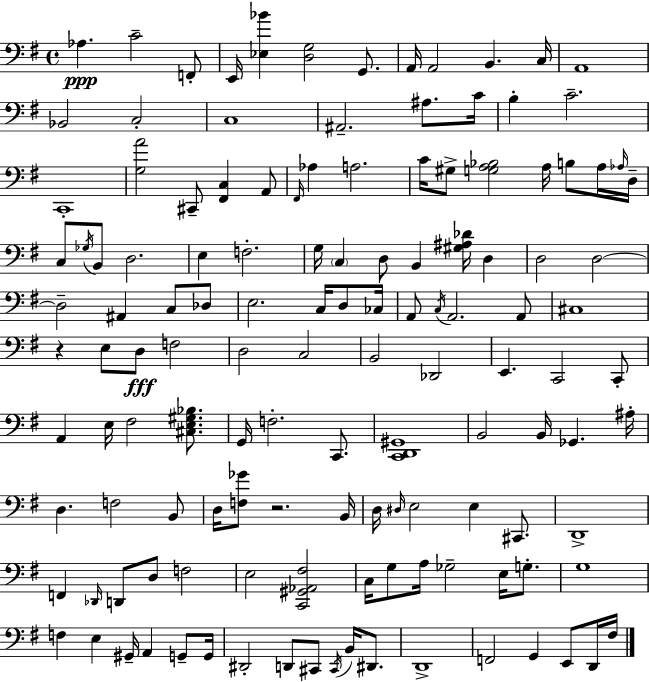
Ab3/q. C4/h F2/e E2/s [Eb3,Bb4]/q [D3,G3]/h G2/e. A2/s A2/h B2/q. C3/s A2/w Bb2/h C3/h C3/w A#2/h. A#3/e. C4/s B3/q C4/h. C2/w [G3,A4]/h C#2/e [F#2,C3]/q A2/e {F#2/s} Ab3/q A3/h. C4/s G#3/e [G3,A3,Bb3]/h A3/s B3/e A3/s {Ab3/s} D3/s C3/e {Gb3/s} B2/e D3/h. E3/q F3/h. G3/s C3/q D3/e B2/q [G#3,A#3,Db4]/s D3/q D3/h D3/h D3/h A#2/q C3/e Db3/e E3/h. C3/s D3/e Cb3/s A2/e {C3/s} A2/h. A2/e C#3/w R/q E3/e D3/e F3/h D3/h C3/h B2/h Db2/h E2/q. C2/h C2/e A2/q E3/s F#3/h [C#3,E3,G#3,Bb3]/e. G2/s F3/h. C2/e. [C2,D2,G#2]/w B2/h B2/s Gb2/q. A#3/s D3/q. F3/h B2/e D3/s [F3,Gb4]/e R/h. B2/s D3/s {D#3/s} E3/h E3/q C#2/e. D2/w F2/q {Db2/s} D2/e D3/e F3/h E3/h [C2,G#2,Ab2,F#3]/h C3/s G3/e A3/s Gb3/h E3/s G3/e. G3/w F3/q E3/q G#2/s A2/q G2/e G2/s D#2/h D2/e C#2/e {C#2/s} B2/s D#2/e. D2/w F2/h G2/q E2/e D2/s F#3/s